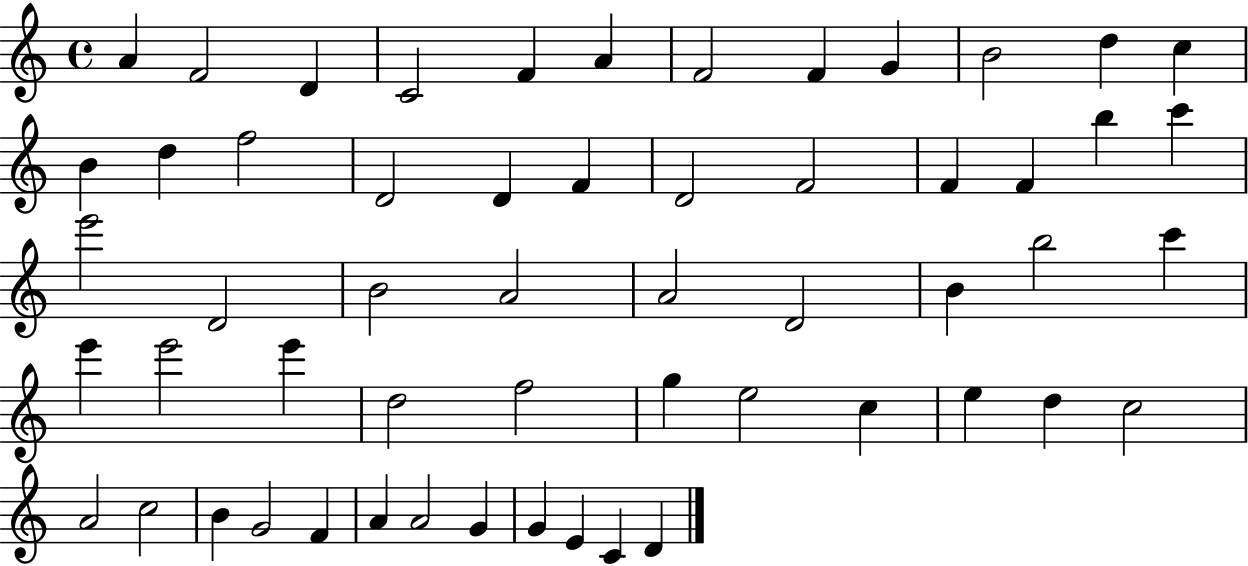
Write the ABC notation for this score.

X:1
T:
M:C
L:1/8
K:C
A2 F4 D2 | C4 F2 A2 | F4 F2 G2 | B4 d2 c2 |
B2 d2 f4 | D4 D2 F2 | D4 F4 | F2 F2 b2 c'2 |
e'4 D4 | B4 A4 | A4 D4 | B2 b4 c'2 |
e'2 e'4 e'2 | d4 f4 | g2 e4 c2 | e2 d2 c4 |
A4 c4 | B2 G4 F2 | A2 A4 G2 | G2 E2 C2 D2 |]